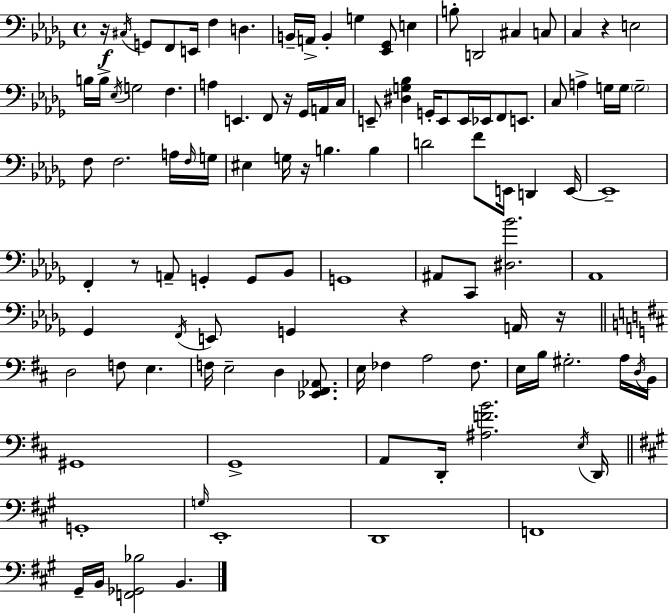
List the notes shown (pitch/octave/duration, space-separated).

R/s {C#3/s} G2/e F2/e E2/s F3/q D3/q. B2/s A2/s B2/q G3/q [Eb2,Gb2]/e E3/q B3/e D2/h C#3/q C3/e C3/q R/q E3/h B3/s B3/s {Eb3/s} G3/h F3/q. A3/q E2/q. F2/e R/s Gb2/s A2/s C3/s E2/e [D#3,G3,Bb3]/q G2/s E2/e E2/s Eb2/s F2/e E2/e. C3/e A3/q G3/s G3/s G3/h F3/e F3/h. A3/s {F3/s} G3/s E#3/q G3/s R/s B3/q. B3/q D4/h F4/e E2/s D2/q E2/s E2/w F2/q R/e A2/e G2/q G2/e Bb2/e G2/w A#2/e C2/e [D#3,Bb4]/h. Ab2/w Gb2/q {F2/s} E2/e G2/q R/q A2/s R/s D3/h F3/e E3/q. F3/s E3/h D3/q [Eb2,F#2,Ab2]/e. E3/s Fb3/q A3/h Fb3/e. E3/s B3/s G#3/h. A3/s {D3/s} B2/s G#2/w G2/w A2/e D2/s [A#3,F4,B4]/h. {E3/s} D2/s G2/w {G3/s} E2/w D2/w F2/w G#2/s B2/s [F2,Gb2,Bb3]/h B2/q.